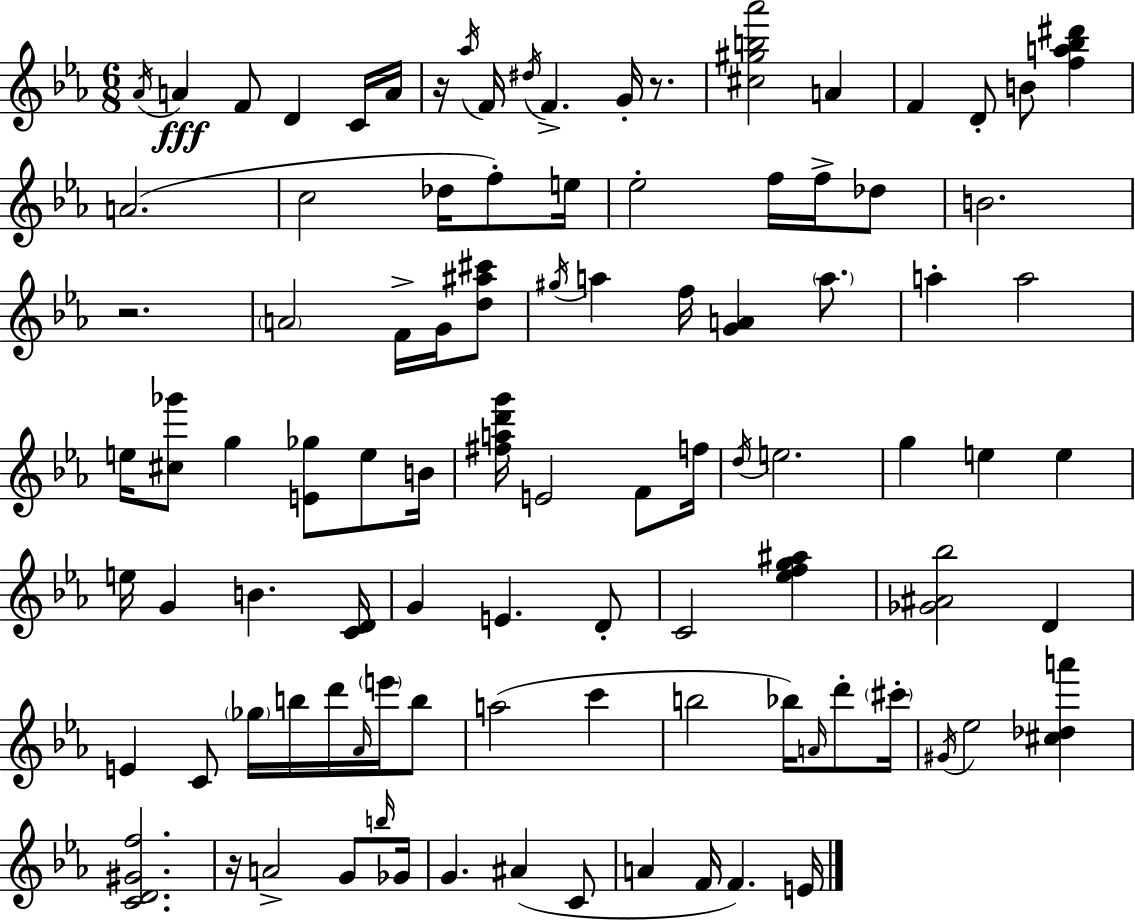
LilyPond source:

{
  \clef treble
  \numericTimeSignature
  \time 6/8
  \key ees \major
  \acciaccatura { aes'16 }\fff a'4 f'8 d'4 c'16 a'16 | r16 \acciaccatura { aes''16 } f'16 \acciaccatura { dis''16 } f'4.-> g'16-. r8. | <cis'' gis'' b'' aes'''>2 a'4 | f'4 d'8-. b'8 <f'' a'' bes'' dis'''>4 | \break a'2.( | c''2 des''16 f''8-.) e''16 | ees''2-. f''16 f''16-> des''8 | b'2. | \break r2. | \parenthesize a'2 f'16-> g'16 <d'' ais'' cis'''>8 | \acciaccatura { gis''16 } a''4 f''16 <g' a'>4 \parenthesize a''8. | a''4-. a''2 | \break e''16 <cis'' ges'''>8 g''4 <e' ges''>8 e''8 b'16 | <fis'' a'' d''' g'''>16 e'2 f'8 f''16 | \acciaccatura { d''16 } e''2. | g''4 e''4 e''4 | \break e''16 g'4 b'4. <c' d'>16 | g'4 e'4. d'8-. | c'2 <ees'' f'' g'' ais''>4 | <ges' ais' bes''>2 d'4 | \break e'4 c'8 \parenthesize ges''16 b''16 d'''16 \grace { aes'16 } \parenthesize e'''16 b''8 | a''2( c'''4 | b''2 bes''16) \grace { a'16 } d'''8-. \parenthesize cis'''16-. | \acciaccatura { gis'16 } ees''2 <cis'' des'' a'''>4 | \break <c' d' gis' f''>2. | r16 a'2-> g'8 \grace { b''16 } ges'16 | g'4. ais'4( c'8 | a'4 f'16 f'4.) e'16 | \break \bar "|."
}